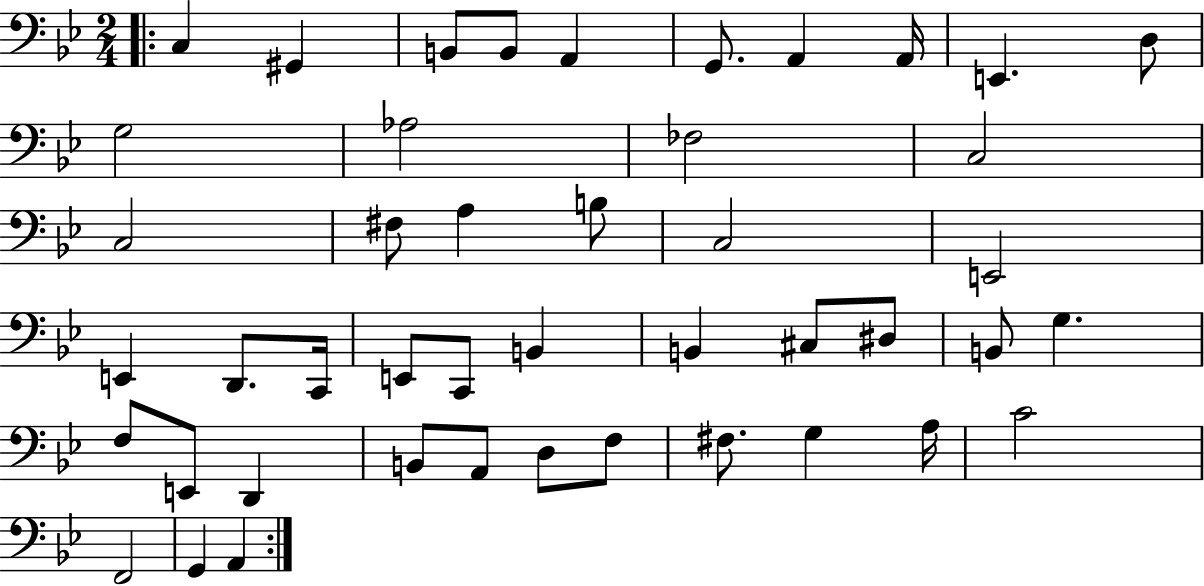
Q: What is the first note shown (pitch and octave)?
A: C3